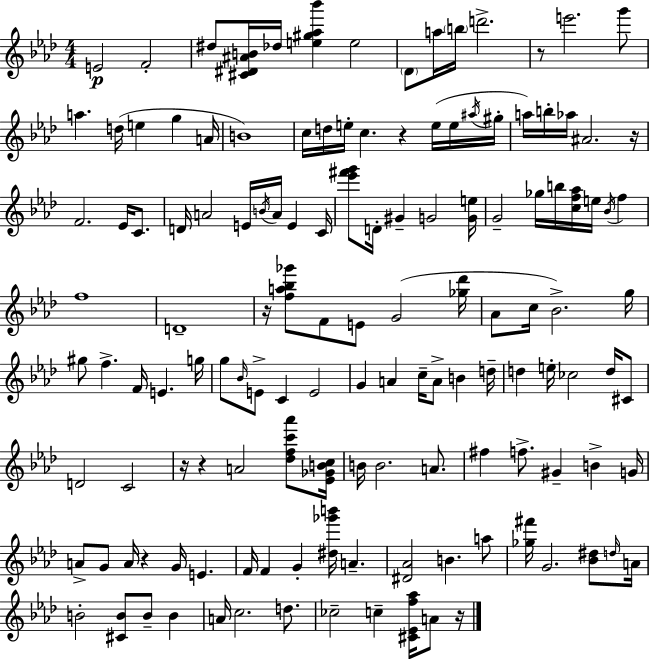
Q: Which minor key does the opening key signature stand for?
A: F minor